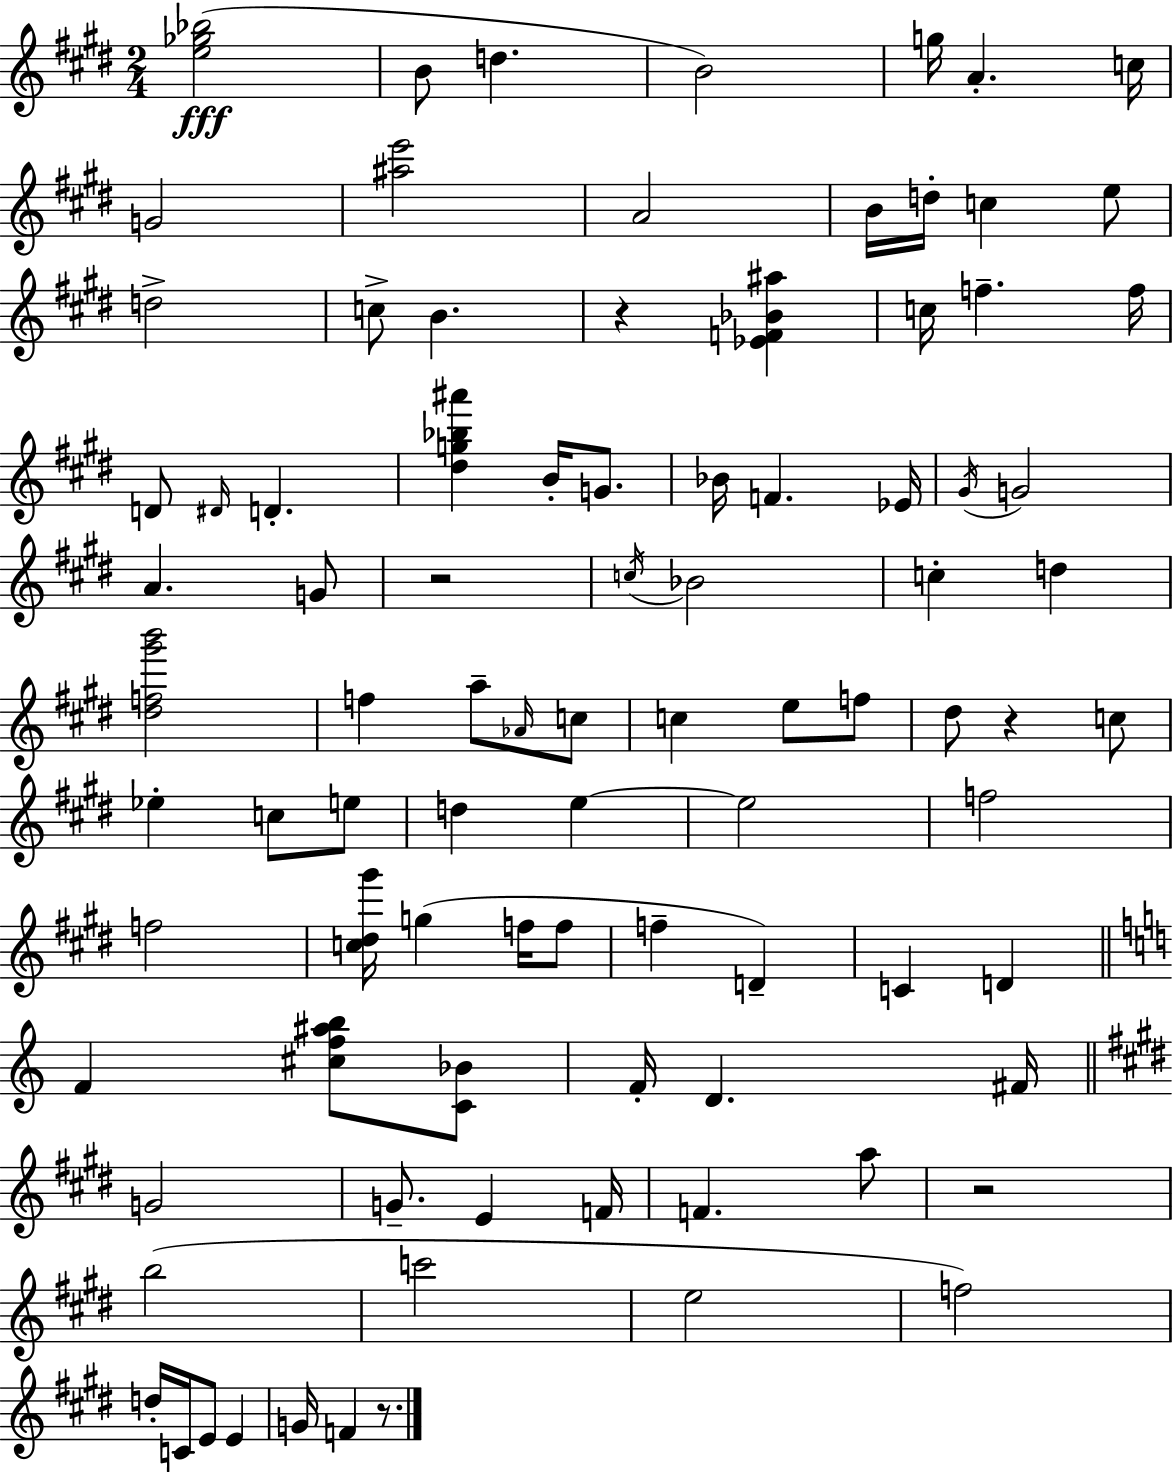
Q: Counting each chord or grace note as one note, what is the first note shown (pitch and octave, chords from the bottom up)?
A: [E5,Gb5,Bb5]